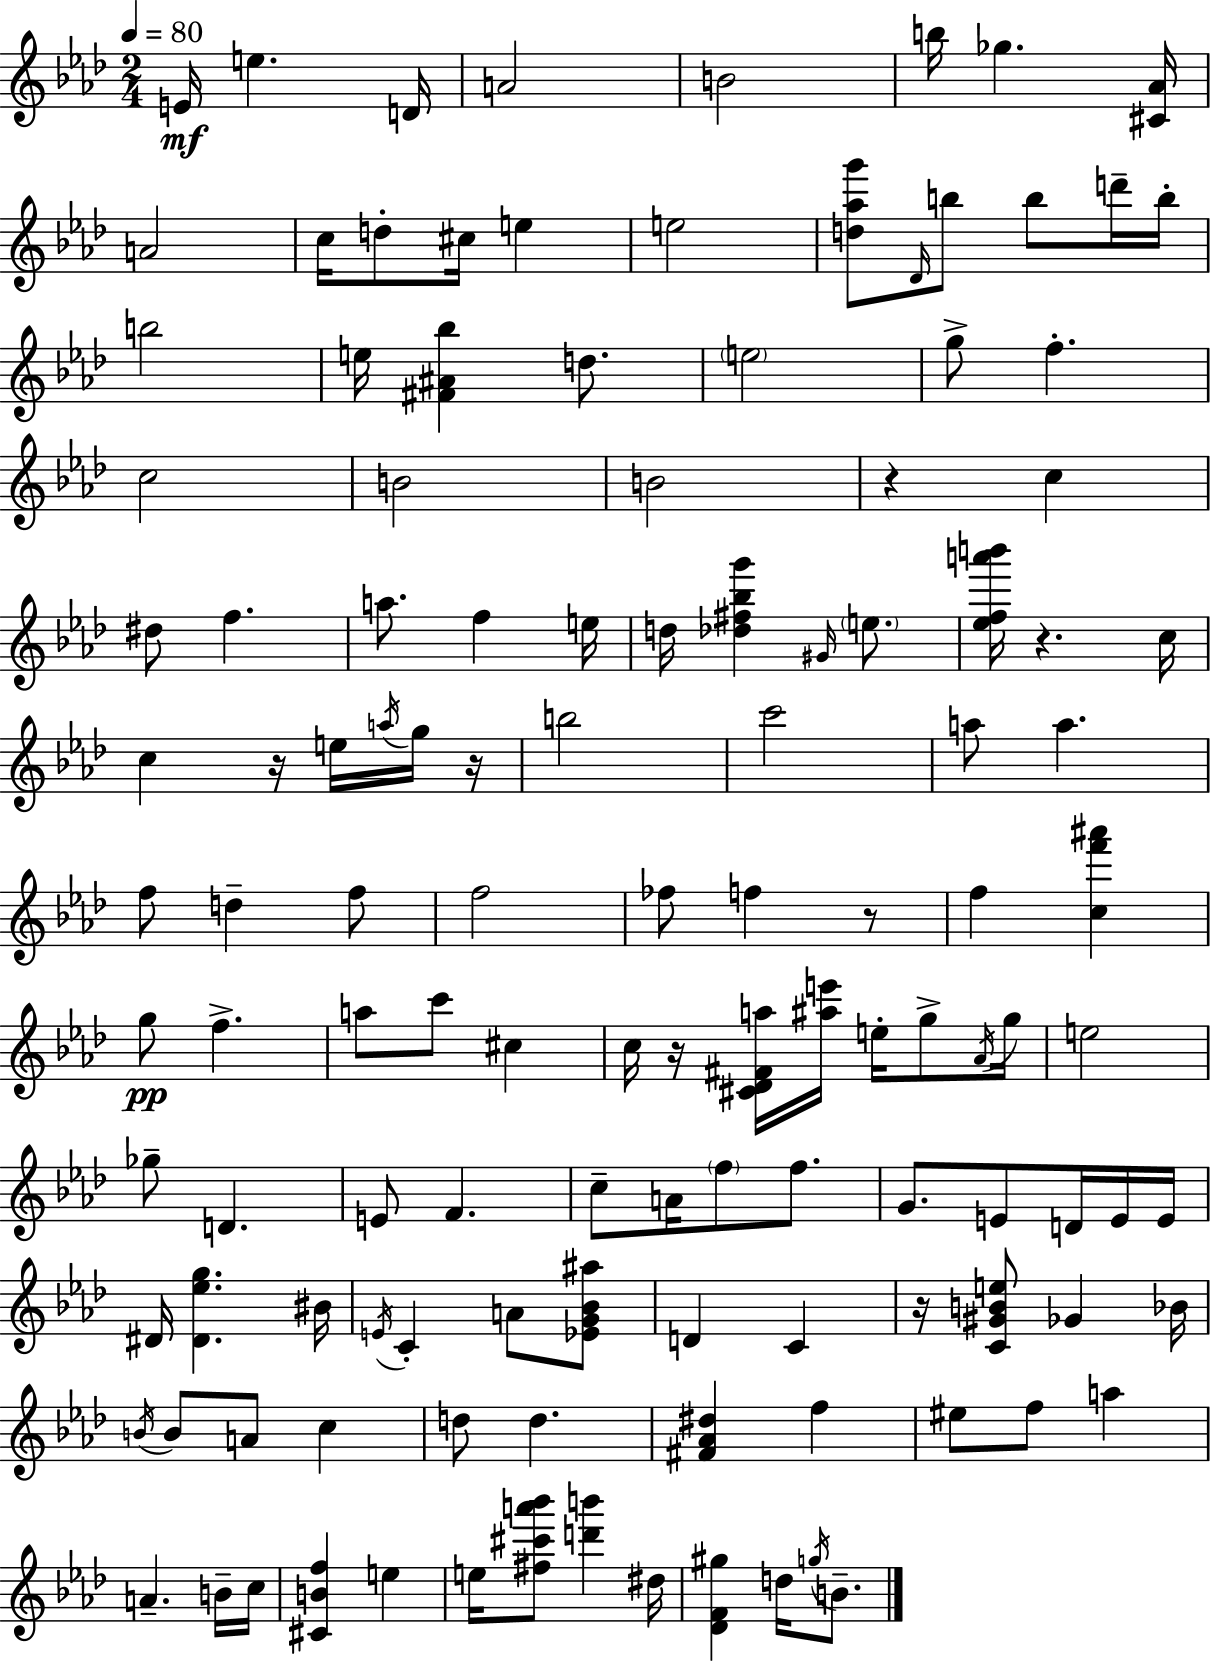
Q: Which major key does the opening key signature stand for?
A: Ab major